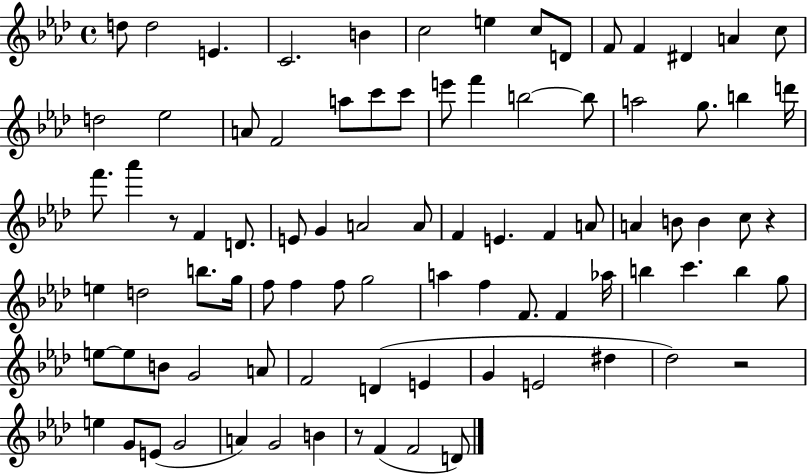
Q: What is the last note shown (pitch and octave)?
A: D4